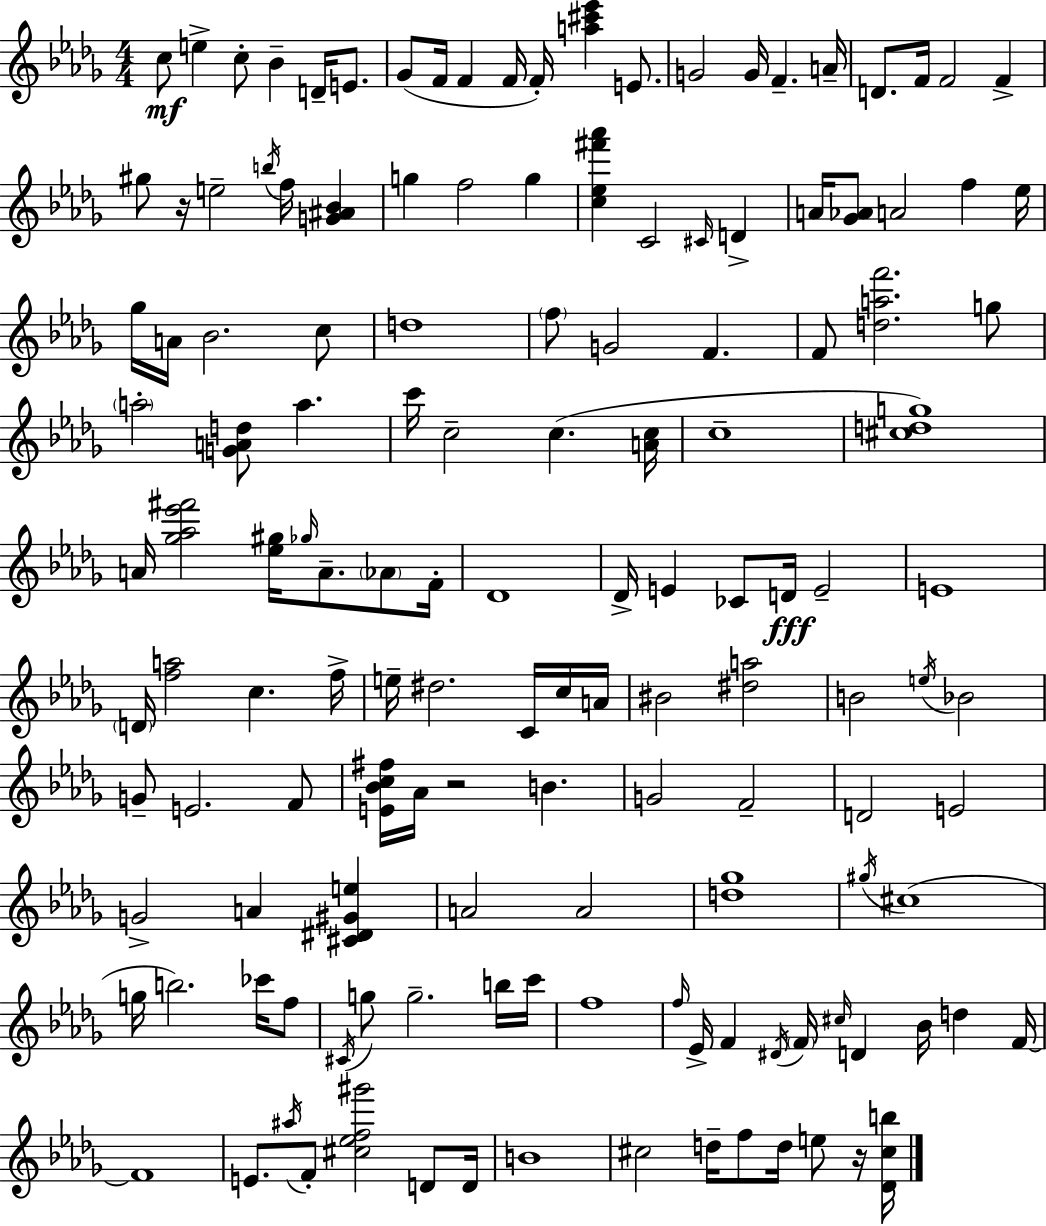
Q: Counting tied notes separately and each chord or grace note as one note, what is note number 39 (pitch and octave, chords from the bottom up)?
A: Gb5